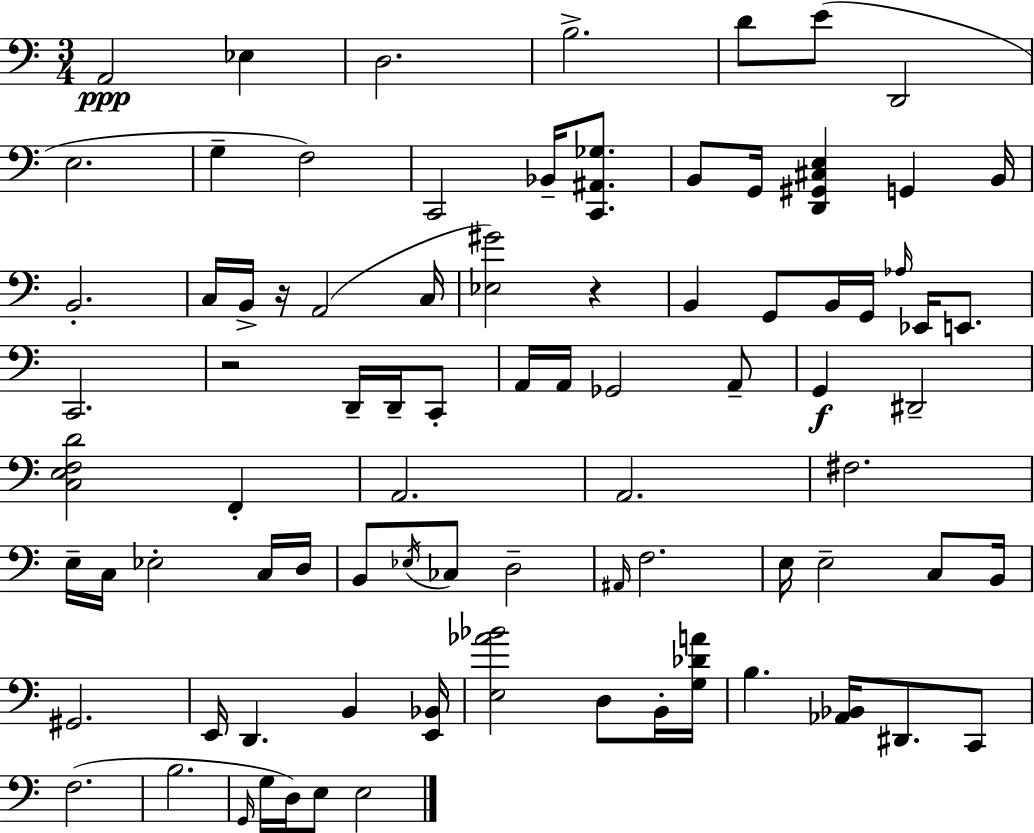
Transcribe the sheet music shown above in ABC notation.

X:1
T:
M:3/4
L:1/8
K:Am clef=bass
!ppp!A,,4 _E,2 | D,6 | !accent!B,6 | D (E D,,4 |
E,6 | !tenuto!G,2 F,4) | C,,4 !tenuto!_B,,/2 [C,,^A,,_G,]3/2 | B,, G,,/2 [D,,^G,,^C,E,]2 =G,,2 B,,/2 |
.B,,6 | C,/2 !accent!B,,/2 z/2 (A,,4 C,/2 | [_E,^G]4) z2 | B,,2 G,, B,,/2 G,,/2 {_A,/2} _E,,/2 =E,,3/2 |
C,,6 | z4 !tenuto!D,,/2 !tenuto!D,,/2 .C,, | A,,/2 A,,/2 _G,,4 !tenuto!A,, | !f!G,,2 !tenuto!^D,,4 |
[C,E,F,D]4 .F,,2 | A,,6 | A,,6 | ^F,6 |
!tenuto!E,/2 C,/2 ._E,4 C,/2 D,/2 | B,, {/_E,/2} _C, !tenuto!D,4 | {^A,,/2} F,6 | E,/2 !tenuto!E,4 C, B,,/2 |
^G,,6 | E,,/2 D,,3 B,,2 [E,,_B,,]/2 | [E,_A_B]4 D, .=B,,/2 [G,_D=A]/2 | B,3 [_A,,_B,,]/2 ^D,,3/2 C,, |
(F,6 | B,6 | {G,,/2} G,/2 D,/2) E, E,4 |]